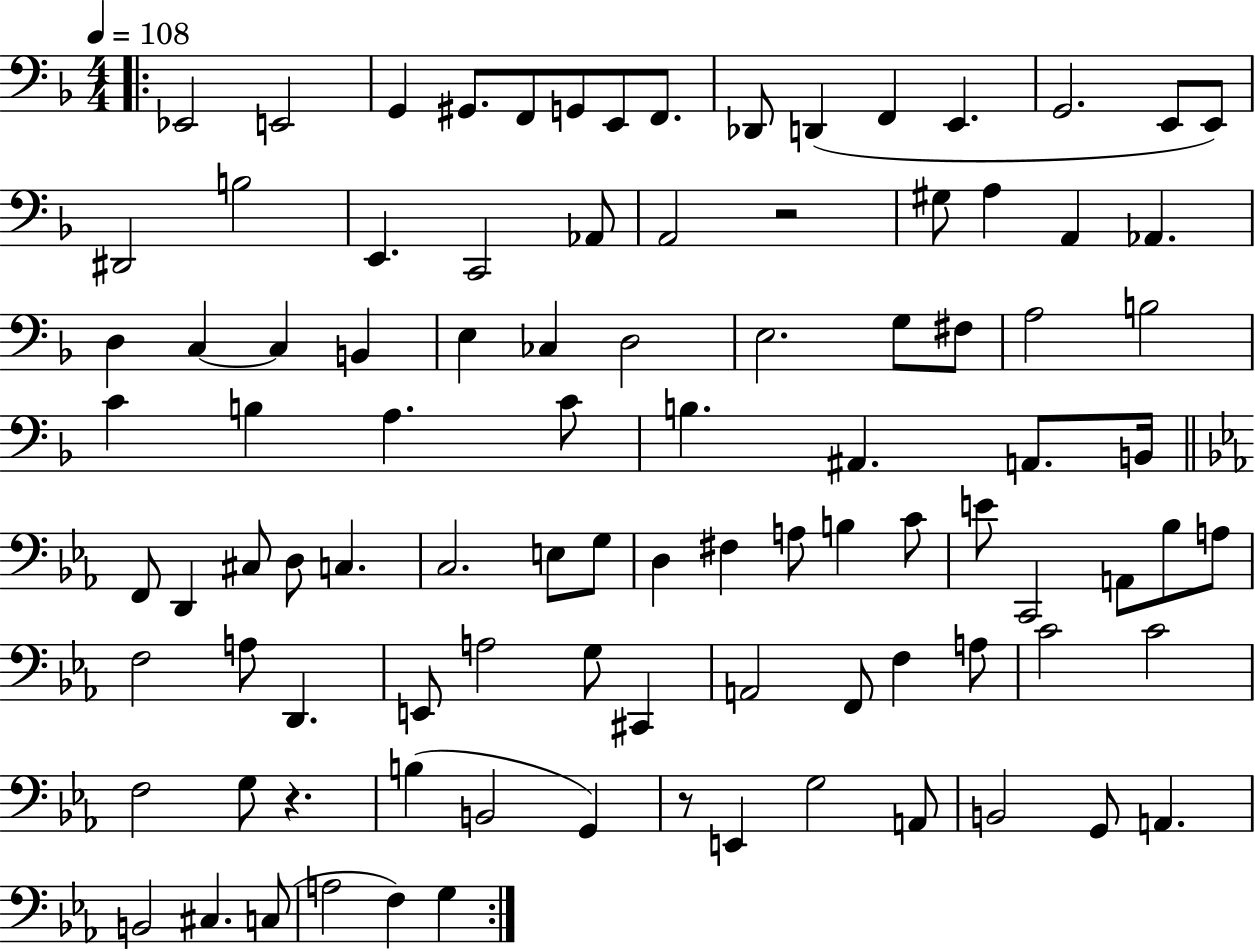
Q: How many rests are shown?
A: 3